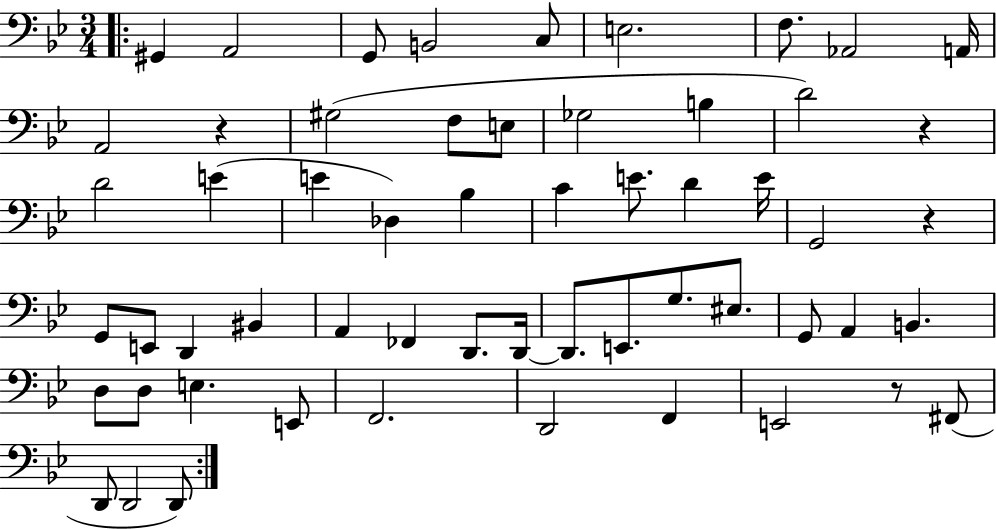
{
  \clef bass
  \numericTimeSignature
  \time 3/4
  \key bes \major
  \repeat volta 2 { \bar ".|:" gis,4 a,2 | g,8 b,2 c8 | e2. | f8. aes,2 a,16 | \break a,2 r4 | gis2( f8 e8 | ges2 b4 | d'2) r4 | \break d'2 e'4( | e'4 des4) bes4 | c'4 e'8. d'4 e'16 | g,2 r4 | \break g,8 e,8 d,4 bis,4 | a,4 fes,4 d,8. d,16~ | d,8. e,8. g8. eis8. | g,8 a,4 b,4. | \break d8 d8 e4. e,8 | f,2. | d,2 f,4 | e,2 r8 fis,8( | \break d,8 d,2 d,8) | }
}